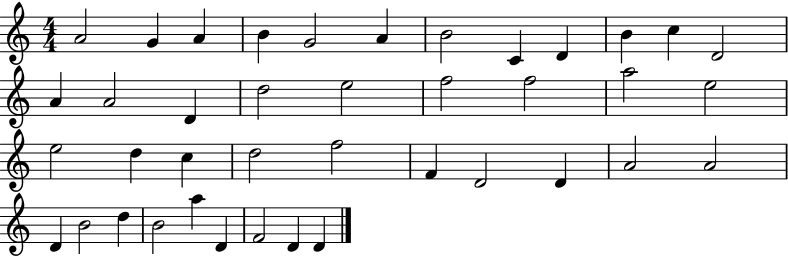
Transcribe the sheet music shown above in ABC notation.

X:1
T:
M:4/4
L:1/8
K:C
A4 G2 A2 | B2 G4 A2 | B4 C2 D2 | B2 c2 D4 |
A2 A4 D2 | d4 e4 | f4 f4 | a4 e4 |
e4 d2 c2 | d4 f4 | F2 D4 D2 | A4 A4 |
D2 B4 d2 | B4 a2 D2 | F4 D2 D2 |]